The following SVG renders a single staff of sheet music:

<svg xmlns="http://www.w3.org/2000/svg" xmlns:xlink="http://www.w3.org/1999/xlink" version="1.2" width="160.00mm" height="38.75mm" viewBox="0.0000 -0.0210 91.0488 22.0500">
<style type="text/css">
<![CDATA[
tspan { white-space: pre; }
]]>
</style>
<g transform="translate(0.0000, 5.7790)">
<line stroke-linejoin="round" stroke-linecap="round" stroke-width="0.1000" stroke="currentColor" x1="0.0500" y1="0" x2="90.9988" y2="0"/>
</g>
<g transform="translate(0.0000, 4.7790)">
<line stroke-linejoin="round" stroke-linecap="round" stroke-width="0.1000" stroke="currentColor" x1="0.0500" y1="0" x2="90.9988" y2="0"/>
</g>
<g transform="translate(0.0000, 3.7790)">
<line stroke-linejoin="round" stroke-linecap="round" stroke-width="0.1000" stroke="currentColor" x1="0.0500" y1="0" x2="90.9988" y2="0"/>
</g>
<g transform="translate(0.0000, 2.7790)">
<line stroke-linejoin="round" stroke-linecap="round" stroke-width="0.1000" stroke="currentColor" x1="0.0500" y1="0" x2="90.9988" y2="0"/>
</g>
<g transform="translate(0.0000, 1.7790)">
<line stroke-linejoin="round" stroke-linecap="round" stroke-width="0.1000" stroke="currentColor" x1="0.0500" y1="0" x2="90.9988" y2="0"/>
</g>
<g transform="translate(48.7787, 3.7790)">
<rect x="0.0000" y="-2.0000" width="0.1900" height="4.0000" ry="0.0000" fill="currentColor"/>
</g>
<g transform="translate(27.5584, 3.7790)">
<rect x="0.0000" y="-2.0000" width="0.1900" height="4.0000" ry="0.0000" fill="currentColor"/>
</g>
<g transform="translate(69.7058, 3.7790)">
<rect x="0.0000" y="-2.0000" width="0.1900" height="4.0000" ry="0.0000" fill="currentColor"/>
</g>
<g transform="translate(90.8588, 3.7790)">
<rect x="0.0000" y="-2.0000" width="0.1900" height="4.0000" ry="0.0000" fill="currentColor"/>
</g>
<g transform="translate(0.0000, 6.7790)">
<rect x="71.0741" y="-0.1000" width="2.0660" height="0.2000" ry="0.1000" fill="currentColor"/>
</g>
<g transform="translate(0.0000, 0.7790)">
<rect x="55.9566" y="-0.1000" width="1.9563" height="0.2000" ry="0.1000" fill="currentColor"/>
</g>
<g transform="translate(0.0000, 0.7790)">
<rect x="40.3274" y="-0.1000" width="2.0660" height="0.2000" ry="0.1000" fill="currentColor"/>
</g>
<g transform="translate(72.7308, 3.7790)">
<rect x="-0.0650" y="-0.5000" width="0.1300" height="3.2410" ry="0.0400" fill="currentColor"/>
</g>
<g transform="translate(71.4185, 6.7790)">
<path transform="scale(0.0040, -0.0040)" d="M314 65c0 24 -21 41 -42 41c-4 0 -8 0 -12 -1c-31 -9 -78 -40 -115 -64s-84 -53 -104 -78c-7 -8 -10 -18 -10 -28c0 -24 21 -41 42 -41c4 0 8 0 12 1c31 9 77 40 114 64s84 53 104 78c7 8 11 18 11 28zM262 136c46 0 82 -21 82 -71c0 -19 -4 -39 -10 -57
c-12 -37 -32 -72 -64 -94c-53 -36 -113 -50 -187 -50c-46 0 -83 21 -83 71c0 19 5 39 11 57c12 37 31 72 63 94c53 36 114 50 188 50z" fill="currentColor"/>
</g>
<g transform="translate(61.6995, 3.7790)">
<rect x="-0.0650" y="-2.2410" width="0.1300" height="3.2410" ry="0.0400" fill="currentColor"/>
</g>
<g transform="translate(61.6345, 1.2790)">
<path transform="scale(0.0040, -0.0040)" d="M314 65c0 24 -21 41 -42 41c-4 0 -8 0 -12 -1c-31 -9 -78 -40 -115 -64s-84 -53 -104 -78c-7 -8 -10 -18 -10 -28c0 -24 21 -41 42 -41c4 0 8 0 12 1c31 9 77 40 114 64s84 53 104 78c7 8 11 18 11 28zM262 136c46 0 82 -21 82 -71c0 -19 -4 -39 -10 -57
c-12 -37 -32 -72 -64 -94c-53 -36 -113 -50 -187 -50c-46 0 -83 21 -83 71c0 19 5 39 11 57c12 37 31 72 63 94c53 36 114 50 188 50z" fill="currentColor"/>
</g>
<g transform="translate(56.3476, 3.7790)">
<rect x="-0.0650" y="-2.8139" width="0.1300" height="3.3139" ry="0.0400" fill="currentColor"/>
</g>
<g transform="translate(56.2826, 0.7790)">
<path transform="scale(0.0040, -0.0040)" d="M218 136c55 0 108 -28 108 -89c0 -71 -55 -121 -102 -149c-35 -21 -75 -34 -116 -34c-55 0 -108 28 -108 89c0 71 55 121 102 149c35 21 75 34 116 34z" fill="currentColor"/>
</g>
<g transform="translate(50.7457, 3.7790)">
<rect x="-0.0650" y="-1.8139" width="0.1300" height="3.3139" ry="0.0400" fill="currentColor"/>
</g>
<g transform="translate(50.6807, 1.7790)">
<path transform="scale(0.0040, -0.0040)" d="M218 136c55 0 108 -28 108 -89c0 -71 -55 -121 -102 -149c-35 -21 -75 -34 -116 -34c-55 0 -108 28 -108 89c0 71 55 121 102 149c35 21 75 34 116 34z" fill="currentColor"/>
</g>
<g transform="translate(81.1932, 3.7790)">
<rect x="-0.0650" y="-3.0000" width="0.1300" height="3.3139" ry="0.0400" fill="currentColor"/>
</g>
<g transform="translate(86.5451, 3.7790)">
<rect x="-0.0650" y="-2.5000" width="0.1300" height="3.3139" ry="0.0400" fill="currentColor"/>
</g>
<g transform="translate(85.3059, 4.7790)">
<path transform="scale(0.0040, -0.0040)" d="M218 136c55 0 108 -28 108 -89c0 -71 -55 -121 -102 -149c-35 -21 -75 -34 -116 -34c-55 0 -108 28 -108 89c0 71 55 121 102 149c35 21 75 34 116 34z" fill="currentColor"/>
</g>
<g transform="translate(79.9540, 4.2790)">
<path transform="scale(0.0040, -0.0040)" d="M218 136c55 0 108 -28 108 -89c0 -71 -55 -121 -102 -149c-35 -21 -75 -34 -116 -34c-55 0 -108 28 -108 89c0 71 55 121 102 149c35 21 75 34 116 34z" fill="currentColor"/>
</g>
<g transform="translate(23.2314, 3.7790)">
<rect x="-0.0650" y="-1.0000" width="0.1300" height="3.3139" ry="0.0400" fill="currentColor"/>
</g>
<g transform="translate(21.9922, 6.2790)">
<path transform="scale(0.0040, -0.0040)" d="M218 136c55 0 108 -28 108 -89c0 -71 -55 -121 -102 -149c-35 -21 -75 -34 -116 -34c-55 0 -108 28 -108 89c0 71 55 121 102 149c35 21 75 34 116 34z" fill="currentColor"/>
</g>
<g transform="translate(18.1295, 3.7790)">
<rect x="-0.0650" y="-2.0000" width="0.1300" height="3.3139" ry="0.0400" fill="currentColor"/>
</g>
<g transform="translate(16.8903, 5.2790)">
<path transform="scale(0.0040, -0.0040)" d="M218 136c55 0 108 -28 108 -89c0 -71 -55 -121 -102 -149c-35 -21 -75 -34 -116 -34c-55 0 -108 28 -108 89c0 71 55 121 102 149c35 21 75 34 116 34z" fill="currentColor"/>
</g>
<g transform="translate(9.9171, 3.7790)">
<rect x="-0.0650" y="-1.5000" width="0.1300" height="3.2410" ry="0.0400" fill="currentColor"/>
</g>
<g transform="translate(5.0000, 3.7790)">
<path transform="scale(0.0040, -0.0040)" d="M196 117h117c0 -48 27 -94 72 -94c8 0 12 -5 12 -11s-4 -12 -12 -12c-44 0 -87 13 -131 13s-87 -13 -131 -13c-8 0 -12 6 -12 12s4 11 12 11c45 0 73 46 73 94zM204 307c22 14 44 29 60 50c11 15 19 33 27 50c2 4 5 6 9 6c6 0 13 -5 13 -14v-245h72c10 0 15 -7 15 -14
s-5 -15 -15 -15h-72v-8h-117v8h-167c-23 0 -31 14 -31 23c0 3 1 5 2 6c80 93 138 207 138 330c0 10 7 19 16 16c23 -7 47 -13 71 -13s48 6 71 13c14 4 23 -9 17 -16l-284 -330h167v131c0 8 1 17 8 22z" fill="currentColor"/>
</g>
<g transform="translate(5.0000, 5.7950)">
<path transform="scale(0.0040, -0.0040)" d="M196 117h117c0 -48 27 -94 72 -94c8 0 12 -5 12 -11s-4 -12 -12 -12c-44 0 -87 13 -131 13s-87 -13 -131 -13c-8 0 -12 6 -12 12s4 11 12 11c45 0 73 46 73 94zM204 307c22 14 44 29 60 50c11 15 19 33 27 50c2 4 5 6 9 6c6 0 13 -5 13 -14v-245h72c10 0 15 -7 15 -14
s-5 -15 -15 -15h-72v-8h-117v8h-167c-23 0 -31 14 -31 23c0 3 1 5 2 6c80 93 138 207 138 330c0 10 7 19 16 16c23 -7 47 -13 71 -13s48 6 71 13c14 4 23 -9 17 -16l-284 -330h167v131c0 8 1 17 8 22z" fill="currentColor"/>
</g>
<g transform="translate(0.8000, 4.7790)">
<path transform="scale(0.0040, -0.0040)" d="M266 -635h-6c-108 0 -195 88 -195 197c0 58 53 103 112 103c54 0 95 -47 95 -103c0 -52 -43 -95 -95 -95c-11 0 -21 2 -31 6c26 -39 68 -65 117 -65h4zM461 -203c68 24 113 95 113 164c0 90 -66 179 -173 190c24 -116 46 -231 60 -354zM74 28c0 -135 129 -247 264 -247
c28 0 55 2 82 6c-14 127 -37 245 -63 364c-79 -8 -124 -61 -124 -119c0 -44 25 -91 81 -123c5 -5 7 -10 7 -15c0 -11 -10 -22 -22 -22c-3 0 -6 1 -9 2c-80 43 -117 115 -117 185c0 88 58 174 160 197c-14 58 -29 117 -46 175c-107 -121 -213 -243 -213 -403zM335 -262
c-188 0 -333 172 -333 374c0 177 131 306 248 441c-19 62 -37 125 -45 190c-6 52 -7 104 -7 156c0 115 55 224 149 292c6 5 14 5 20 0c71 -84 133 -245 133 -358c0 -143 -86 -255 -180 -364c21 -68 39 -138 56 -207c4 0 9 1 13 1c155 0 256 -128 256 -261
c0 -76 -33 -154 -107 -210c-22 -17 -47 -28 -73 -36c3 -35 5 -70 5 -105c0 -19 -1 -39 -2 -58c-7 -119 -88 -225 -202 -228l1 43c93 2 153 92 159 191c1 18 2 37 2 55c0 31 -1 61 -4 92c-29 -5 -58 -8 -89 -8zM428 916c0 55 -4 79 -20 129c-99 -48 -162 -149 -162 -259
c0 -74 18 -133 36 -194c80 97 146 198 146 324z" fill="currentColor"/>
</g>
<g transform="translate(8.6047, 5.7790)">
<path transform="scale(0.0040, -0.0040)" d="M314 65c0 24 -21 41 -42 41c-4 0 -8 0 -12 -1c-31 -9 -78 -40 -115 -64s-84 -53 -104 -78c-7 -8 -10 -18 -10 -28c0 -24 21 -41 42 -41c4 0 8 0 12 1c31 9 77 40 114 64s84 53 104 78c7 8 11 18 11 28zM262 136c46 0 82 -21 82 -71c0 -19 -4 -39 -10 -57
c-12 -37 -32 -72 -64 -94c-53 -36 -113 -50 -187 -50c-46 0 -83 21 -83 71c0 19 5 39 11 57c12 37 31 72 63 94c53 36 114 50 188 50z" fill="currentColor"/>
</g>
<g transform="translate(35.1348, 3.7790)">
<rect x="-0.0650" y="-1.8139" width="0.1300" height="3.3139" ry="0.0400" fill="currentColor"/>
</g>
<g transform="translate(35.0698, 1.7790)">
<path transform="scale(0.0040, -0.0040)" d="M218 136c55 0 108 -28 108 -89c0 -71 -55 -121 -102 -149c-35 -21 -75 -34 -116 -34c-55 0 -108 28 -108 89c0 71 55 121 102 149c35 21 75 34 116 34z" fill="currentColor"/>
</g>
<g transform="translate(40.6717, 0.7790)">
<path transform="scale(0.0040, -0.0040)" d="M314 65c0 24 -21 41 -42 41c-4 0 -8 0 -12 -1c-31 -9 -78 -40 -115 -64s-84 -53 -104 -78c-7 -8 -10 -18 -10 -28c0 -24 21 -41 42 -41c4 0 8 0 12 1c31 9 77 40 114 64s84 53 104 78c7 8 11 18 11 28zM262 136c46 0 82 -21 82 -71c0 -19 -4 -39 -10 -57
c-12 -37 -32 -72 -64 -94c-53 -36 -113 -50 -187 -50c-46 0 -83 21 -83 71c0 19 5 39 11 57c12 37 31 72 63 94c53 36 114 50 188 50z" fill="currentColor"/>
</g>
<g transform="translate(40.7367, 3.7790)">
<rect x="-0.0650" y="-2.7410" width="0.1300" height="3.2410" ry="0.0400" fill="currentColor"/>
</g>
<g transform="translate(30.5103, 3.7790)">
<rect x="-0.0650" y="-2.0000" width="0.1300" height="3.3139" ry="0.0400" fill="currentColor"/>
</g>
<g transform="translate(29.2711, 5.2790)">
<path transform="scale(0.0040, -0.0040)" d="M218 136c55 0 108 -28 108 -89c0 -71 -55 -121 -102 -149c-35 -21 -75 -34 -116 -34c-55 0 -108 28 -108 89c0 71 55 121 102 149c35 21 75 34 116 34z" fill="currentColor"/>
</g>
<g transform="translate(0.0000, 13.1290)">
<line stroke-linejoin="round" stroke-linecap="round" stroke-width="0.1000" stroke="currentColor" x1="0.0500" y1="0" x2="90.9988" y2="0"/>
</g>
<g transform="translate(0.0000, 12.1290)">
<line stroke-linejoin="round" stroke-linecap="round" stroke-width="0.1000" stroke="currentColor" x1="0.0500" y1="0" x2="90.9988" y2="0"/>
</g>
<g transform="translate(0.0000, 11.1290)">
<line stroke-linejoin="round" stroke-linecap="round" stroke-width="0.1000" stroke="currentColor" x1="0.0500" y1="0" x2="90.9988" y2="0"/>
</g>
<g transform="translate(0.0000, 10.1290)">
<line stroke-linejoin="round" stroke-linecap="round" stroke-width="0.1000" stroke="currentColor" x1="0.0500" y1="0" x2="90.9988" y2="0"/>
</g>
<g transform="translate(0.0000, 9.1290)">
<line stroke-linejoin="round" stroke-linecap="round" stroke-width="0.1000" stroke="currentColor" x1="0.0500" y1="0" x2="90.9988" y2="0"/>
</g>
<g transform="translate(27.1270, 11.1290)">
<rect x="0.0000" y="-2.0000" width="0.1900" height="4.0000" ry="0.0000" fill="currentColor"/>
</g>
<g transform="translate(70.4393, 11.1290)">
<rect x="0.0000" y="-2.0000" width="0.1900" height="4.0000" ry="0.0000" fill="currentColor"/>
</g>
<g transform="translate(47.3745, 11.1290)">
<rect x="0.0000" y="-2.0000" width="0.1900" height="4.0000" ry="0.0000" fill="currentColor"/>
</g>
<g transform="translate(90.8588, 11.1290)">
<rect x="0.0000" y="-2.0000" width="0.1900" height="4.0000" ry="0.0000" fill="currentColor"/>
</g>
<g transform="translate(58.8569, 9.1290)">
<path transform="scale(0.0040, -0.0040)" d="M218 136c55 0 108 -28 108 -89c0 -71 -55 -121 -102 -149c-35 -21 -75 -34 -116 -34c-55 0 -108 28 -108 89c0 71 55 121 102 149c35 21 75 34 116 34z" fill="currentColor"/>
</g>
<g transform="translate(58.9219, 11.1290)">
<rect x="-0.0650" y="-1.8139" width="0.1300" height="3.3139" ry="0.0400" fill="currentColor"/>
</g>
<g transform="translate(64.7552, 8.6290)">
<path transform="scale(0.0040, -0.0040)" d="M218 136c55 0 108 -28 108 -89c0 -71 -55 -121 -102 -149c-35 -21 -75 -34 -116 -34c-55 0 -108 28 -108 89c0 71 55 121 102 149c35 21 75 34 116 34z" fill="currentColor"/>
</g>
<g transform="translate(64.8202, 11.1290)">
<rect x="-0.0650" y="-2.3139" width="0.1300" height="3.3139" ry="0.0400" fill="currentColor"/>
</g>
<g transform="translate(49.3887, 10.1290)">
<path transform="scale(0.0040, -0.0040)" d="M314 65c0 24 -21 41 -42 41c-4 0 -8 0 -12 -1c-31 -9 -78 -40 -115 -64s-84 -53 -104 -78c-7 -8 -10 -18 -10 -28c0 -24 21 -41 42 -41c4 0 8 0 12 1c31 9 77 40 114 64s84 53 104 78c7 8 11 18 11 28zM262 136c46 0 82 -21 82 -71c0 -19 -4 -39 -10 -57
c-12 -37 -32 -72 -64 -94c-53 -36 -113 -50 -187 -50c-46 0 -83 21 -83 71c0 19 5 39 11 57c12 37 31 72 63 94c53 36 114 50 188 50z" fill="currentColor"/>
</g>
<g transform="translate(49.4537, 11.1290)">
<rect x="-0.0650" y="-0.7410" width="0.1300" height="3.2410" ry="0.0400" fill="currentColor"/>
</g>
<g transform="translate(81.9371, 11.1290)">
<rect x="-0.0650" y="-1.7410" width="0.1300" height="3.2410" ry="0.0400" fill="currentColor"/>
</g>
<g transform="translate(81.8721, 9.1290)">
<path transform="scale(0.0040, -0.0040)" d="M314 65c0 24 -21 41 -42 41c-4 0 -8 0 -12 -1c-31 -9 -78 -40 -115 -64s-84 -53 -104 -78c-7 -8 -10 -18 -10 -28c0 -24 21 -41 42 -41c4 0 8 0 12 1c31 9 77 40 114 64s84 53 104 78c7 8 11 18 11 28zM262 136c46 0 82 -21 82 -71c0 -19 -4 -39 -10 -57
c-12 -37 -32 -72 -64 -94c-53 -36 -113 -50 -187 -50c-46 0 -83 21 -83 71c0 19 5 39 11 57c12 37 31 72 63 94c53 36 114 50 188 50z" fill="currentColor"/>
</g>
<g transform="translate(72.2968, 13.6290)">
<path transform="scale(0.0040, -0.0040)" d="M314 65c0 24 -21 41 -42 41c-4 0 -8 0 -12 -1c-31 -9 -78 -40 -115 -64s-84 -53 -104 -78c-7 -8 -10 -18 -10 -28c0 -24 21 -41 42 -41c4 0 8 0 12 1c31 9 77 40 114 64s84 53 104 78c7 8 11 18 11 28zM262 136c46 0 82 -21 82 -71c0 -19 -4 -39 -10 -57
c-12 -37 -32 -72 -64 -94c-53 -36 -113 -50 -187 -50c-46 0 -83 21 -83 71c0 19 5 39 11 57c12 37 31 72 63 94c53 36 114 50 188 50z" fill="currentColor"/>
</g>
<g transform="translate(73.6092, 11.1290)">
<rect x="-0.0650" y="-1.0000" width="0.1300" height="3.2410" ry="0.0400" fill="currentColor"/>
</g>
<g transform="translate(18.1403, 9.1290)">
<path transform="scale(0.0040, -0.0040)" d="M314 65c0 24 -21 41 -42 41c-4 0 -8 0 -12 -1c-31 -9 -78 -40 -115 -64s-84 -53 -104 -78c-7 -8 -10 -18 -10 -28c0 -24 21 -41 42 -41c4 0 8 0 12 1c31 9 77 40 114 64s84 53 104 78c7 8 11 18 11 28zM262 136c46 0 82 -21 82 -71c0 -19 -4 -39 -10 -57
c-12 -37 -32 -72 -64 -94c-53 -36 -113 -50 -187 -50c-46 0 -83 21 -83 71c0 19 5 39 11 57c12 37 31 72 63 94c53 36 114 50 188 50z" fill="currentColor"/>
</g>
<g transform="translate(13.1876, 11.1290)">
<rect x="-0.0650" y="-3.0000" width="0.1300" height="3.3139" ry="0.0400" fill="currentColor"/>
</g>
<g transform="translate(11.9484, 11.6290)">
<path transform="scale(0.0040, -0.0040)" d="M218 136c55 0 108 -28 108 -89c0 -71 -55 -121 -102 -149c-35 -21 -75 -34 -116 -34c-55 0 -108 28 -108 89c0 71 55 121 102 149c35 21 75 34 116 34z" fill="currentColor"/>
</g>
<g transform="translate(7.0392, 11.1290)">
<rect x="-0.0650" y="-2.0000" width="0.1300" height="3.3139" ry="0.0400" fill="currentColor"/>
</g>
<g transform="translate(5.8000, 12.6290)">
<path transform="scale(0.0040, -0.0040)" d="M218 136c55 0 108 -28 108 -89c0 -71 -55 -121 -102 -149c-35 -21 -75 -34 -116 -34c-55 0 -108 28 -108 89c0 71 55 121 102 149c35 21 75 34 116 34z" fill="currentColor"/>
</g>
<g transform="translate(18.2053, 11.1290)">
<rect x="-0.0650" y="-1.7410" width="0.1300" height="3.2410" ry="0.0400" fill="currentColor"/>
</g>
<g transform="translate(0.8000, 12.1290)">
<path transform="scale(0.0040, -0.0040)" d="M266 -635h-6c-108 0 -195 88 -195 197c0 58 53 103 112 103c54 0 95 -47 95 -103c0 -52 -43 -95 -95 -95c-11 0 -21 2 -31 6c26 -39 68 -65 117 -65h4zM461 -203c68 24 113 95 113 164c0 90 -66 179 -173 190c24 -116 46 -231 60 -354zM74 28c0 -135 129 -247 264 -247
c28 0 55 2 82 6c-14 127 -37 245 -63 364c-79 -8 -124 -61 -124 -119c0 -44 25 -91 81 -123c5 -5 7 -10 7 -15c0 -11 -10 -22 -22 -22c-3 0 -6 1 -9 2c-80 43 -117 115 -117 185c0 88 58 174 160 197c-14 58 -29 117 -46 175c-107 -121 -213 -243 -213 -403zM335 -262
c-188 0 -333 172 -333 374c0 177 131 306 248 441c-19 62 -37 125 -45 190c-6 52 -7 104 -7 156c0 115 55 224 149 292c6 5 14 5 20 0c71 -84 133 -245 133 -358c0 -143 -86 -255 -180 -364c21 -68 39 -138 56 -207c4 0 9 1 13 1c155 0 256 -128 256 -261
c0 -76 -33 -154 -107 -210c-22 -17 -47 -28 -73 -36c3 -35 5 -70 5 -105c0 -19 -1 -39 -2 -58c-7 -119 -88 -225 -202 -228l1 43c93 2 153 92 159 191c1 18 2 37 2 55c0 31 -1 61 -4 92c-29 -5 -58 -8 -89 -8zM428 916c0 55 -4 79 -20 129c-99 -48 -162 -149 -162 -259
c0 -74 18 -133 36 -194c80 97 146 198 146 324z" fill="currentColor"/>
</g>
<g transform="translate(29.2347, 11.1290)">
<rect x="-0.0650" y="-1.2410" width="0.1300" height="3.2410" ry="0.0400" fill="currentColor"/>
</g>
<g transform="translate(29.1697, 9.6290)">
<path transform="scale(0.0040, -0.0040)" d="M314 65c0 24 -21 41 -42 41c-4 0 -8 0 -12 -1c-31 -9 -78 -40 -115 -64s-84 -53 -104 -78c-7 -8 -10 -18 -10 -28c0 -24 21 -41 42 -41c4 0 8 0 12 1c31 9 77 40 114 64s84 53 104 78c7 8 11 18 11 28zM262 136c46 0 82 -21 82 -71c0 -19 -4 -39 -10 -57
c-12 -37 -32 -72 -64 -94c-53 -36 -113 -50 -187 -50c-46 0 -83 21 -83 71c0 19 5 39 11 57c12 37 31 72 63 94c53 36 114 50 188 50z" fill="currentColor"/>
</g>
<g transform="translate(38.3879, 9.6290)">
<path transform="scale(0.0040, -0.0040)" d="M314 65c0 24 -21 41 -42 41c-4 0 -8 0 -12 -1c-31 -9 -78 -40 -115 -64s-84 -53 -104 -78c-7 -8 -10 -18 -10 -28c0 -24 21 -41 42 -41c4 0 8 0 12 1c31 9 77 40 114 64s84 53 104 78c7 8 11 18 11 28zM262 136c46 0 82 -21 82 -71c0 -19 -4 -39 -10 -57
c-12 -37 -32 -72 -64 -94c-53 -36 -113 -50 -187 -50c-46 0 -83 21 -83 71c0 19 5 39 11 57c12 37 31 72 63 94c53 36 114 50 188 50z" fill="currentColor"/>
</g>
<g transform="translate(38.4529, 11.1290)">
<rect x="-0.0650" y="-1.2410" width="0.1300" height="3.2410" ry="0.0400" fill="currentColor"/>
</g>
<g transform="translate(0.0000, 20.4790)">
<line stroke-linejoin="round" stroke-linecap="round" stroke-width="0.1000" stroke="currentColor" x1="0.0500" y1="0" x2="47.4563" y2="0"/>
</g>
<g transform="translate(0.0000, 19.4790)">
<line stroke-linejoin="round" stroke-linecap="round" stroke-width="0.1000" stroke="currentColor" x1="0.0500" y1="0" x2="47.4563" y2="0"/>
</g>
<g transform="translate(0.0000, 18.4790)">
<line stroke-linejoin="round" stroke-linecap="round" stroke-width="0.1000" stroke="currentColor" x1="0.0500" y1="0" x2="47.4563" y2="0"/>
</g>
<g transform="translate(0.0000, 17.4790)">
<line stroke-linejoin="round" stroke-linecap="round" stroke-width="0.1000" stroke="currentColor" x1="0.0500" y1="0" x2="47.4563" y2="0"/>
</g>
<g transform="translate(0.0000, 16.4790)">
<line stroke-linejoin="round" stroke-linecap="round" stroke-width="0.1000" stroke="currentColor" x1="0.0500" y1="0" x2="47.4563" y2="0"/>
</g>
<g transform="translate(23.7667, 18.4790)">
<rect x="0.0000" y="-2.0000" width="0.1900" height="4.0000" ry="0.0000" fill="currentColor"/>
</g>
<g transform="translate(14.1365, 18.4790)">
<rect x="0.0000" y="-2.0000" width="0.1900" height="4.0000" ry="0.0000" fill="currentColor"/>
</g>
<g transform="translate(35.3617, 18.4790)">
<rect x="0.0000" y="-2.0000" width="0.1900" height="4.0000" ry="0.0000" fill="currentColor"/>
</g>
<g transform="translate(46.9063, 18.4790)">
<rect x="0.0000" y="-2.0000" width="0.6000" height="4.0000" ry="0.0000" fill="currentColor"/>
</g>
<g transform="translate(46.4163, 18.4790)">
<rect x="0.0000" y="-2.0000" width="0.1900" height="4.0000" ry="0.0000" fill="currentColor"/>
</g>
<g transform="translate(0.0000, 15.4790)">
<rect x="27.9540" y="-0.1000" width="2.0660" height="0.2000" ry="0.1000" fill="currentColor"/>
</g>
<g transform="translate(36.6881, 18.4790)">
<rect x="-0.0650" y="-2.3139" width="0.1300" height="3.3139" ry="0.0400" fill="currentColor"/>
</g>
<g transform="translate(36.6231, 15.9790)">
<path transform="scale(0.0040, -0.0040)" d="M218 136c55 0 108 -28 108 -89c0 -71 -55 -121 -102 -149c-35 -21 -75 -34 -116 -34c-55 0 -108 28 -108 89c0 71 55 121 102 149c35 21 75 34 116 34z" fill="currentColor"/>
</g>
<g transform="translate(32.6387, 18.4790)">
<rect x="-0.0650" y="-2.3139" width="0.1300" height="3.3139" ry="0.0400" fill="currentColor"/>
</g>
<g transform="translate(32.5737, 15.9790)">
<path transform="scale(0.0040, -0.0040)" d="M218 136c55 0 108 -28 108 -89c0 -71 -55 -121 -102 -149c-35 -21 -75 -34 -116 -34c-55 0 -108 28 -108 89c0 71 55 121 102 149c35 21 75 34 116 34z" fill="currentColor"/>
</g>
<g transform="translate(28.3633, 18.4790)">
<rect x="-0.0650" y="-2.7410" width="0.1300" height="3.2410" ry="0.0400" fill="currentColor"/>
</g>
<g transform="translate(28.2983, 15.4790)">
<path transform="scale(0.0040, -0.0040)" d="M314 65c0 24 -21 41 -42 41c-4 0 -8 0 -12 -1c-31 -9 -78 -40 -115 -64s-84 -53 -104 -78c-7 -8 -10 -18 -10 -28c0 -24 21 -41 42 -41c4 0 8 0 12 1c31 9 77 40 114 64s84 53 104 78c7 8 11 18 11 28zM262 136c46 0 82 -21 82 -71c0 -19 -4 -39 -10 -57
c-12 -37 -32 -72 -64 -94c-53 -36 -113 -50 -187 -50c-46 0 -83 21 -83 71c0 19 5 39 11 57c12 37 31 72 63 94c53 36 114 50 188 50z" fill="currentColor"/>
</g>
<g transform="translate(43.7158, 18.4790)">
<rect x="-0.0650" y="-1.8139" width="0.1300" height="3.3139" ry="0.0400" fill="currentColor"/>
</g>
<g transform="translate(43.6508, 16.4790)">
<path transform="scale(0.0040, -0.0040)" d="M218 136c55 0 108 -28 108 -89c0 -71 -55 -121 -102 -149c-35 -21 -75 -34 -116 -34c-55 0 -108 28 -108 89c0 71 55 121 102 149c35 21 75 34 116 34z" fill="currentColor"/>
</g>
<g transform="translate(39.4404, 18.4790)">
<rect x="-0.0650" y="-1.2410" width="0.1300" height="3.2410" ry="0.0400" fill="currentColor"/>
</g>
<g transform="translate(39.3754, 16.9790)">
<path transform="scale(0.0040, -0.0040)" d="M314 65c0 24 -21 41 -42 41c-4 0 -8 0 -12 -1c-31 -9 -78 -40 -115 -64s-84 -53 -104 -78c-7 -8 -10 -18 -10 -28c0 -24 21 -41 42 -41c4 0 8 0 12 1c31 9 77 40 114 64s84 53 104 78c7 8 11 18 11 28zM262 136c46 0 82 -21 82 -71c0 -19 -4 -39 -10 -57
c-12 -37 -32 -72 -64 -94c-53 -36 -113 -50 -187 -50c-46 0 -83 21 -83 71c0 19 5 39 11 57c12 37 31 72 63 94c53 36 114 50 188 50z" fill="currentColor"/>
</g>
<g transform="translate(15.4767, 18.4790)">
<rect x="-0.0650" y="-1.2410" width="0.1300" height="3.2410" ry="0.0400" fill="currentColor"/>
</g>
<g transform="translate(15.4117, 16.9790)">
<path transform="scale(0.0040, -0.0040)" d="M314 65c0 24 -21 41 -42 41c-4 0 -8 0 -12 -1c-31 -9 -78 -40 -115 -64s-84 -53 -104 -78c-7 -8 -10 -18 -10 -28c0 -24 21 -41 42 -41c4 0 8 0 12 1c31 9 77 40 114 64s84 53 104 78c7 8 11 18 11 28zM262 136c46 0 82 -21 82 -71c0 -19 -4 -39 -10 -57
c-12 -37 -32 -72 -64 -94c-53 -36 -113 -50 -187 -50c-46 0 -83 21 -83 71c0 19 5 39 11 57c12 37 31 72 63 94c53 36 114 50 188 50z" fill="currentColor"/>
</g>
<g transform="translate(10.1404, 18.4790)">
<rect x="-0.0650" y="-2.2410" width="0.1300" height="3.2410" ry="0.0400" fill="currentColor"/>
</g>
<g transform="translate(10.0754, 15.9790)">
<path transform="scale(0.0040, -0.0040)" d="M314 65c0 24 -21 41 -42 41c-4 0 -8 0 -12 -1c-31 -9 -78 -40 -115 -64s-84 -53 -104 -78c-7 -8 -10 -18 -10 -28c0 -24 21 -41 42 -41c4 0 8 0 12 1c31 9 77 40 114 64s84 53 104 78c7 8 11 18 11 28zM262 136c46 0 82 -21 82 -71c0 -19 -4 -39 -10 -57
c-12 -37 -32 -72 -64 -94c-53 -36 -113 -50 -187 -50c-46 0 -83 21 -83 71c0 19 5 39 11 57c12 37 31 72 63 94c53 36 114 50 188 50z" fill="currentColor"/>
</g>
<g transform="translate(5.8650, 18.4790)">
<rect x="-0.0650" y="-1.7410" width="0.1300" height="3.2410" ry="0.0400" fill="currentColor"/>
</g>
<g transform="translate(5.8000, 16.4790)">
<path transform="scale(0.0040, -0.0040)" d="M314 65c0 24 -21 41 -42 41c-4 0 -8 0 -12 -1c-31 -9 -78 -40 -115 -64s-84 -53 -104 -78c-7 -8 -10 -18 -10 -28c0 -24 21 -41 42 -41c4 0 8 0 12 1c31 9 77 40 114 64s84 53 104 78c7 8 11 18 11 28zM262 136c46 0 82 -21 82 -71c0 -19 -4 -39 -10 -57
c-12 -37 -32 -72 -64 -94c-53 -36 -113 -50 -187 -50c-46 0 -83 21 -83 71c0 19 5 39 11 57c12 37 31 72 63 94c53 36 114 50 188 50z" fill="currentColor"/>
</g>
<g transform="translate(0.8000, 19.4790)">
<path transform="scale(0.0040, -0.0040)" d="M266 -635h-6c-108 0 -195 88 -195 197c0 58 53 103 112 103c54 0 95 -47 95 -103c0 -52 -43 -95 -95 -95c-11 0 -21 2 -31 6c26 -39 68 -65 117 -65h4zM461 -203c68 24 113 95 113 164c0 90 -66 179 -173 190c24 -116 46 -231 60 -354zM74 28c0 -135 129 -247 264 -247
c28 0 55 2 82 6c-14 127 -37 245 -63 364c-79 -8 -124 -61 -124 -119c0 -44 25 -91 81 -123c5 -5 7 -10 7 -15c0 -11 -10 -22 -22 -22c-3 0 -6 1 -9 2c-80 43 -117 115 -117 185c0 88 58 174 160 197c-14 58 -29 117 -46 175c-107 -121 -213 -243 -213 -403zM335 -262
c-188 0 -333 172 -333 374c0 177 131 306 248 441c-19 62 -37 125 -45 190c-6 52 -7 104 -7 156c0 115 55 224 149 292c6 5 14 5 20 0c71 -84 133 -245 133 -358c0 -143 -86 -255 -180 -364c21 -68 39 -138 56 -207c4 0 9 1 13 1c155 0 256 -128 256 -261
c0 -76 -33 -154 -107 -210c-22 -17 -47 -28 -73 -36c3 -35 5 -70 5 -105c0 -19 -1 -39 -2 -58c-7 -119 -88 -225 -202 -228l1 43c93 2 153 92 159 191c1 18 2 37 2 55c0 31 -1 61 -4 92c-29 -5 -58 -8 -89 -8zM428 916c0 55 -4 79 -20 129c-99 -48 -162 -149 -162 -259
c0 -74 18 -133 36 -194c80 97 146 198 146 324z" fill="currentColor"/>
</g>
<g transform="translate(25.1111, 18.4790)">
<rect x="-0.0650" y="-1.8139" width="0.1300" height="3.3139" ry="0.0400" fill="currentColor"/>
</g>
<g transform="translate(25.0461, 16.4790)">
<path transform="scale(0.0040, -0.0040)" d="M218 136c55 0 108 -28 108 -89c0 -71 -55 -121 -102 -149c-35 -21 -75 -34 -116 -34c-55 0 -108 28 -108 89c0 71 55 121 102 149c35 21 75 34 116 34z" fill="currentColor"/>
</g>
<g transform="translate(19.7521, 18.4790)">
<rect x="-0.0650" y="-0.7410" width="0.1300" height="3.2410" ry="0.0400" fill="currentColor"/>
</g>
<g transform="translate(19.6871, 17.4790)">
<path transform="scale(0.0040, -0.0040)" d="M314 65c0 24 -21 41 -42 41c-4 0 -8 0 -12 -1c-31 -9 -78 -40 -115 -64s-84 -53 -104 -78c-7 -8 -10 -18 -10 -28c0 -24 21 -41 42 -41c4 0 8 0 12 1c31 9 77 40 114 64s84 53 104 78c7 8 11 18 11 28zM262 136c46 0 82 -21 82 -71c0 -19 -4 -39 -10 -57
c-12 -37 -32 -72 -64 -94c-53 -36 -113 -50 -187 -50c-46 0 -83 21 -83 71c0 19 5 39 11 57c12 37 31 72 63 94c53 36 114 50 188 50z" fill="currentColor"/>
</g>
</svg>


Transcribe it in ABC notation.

X:1
T:
M:4/4
L:1/8
K:C
E4 F2 D2 | F2 f2 a4 | f2 a2 g4 | C4 A2 G2 |
F2 A2 f4 | e4 e4 | d4 f2 g2 | D4 f4 |
f4 g4 | e4 d4 | f2 a4 g2 | g2 e4 f2 |]